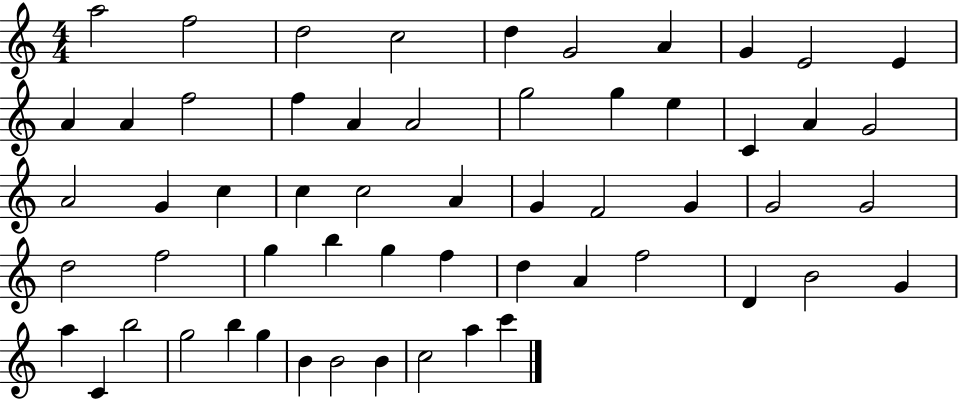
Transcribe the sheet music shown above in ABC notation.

X:1
T:
M:4/4
L:1/8
K:C
a4 f4 | d4 c4 | d2 G4 A2 | G2 E4 E2 |
A2 A2 f4 | f2 A2 A4 | g4 g2 e2 | C2 A2 G4 |
A4 G2 c2 | c2 c4 A2 | G2 F4 G2 | G4 G4 |
d4 f4 | g2 b2 g2 f2 | d2 A2 f4 | D2 B4 G2 |
a2 C2 b4 | g4 b2 g2 | B2 B4 B2 | c4 a2 c'2 |]